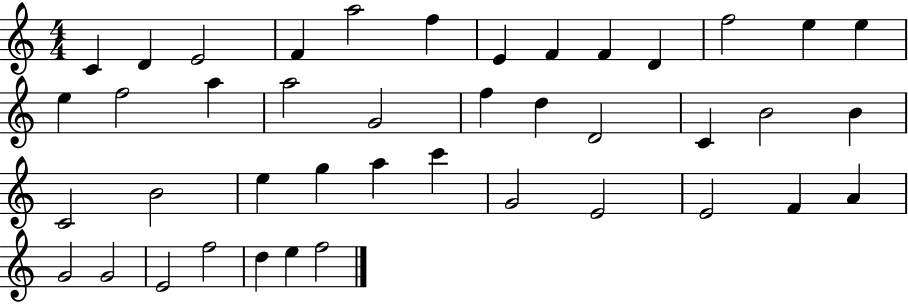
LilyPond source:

{
  \clef treble
  \numericTimeSignature
  \time 4/4
  \key c \major
  c'4 d'4 e'2 | f'4 a''2 f''4 | e'4 f'4 f'4 d'4 | f''2 e''4 e''4 | \break e''4 f''2 a''4 | a''2 g'2 | f''4 d''4 d'2 | c'4 b'2 b'4 | \break c'2 b'2 | e''4 g''4 a''4 c'''4 | g'2 e'2 | e'2 f'4 a'4 | \break g'2 g'2 | e'2 f''2 | d''4 e''4 f''2 | \bar "|."
}